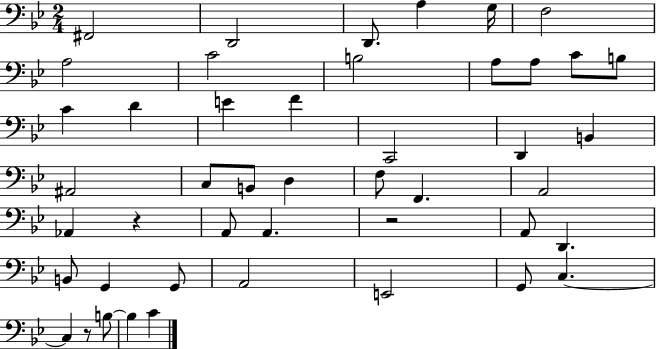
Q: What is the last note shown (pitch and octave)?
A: C4